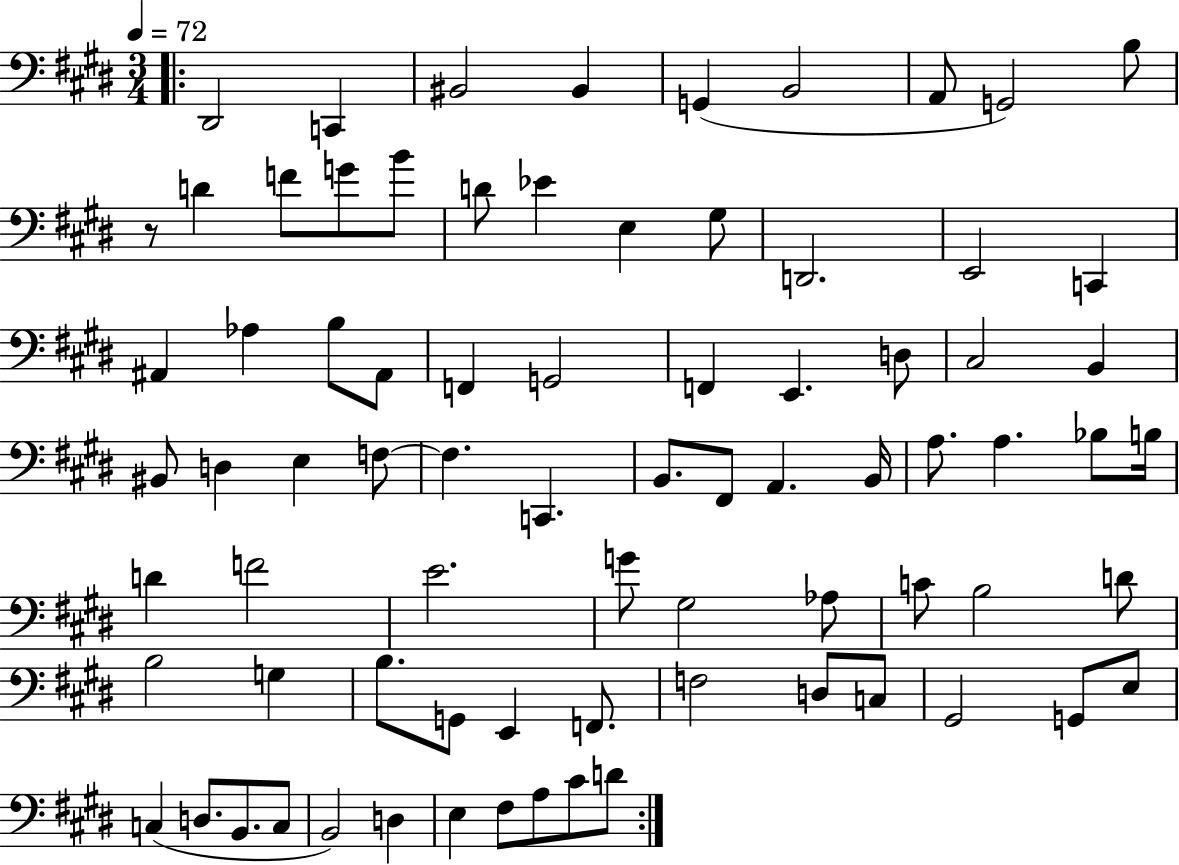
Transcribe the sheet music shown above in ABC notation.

X:1
T:
M:3/4
L:1/8
Q:1/4=72
K:E clef=bass
|: D,,4 =C,,2 | ^B,,4 ^B,,2 | (=G,,2 B,,4 | A,, =G,,4) B, |
z =D2 =F =G B | =D _E2 =E,2 G, | =D,,6 | E,,4 =C,,2 |
^A,,2 _A,2 B, ^A,, | =F,,2 =G,,4 | =F,,2 E,,3 =D, | C,4 B,,2 |
^B,, =D,2 E,2 =F,- | =F,3 =C,,3 | B,,3/2 F,, A,,3 B,,/2 | A,3/2 A,3 _B, =B,/2 |
=D2 =F4 | E6 | =G ^G,4 _A, | =C B,4 =D |
B,4 =G,2 | B,3/2 =G,, E,,2 =F,,3/2 | =F,4 =D, =C, | G,,4 =G,, E, |
(=C,2 =D,3/2 B,,3/2 =C, | B,,4) =D,2 | E,2 F, A, C =D :|